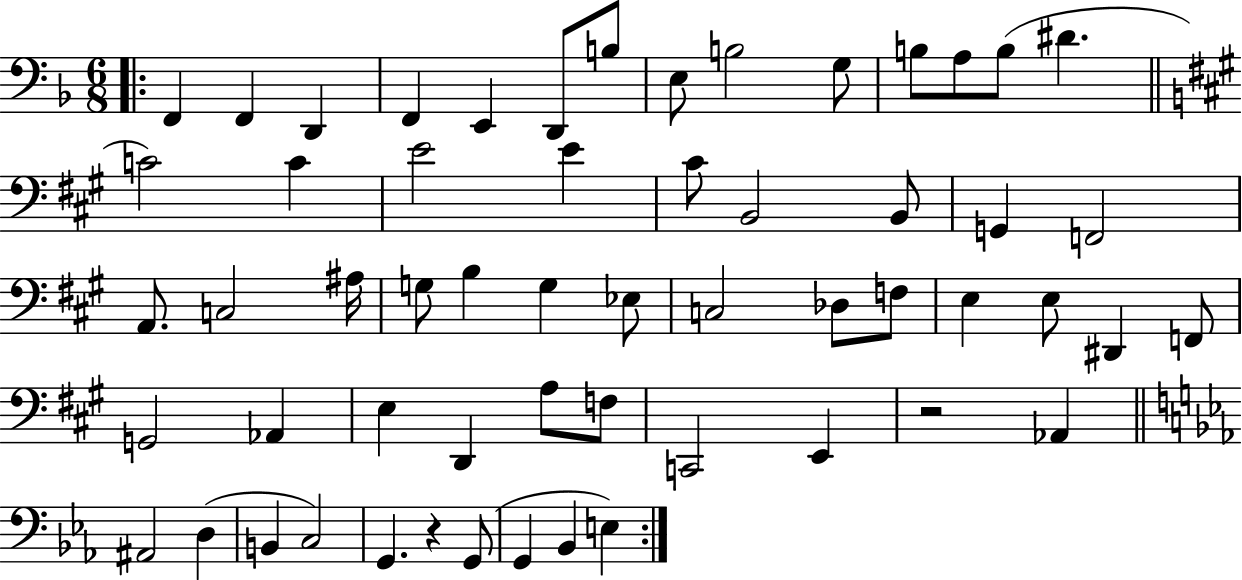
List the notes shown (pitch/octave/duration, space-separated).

F2/q F2/q D2/q F2/q E2/q D2/e B3/e E3/e B3/h G3/e B3/e A3/e B3/e D#4/q. C4/h C4/q E4/h E4/q C#4/e B2/h B2/e G2/q F2/h A2/e. C3/h A#3/s G3/e B3/q G3/q Eb3/e C3/h Db3/e F3/e E3/q E3/e D#2/q F2/e G2/h Ab2/q E3/q D2/q A3/e F3/e C2/h E2/q R/h Ab2/q A#2/h D3/q B2/q C3/h G2/q. R/q G2/e G2/q Bb2/q E3/q